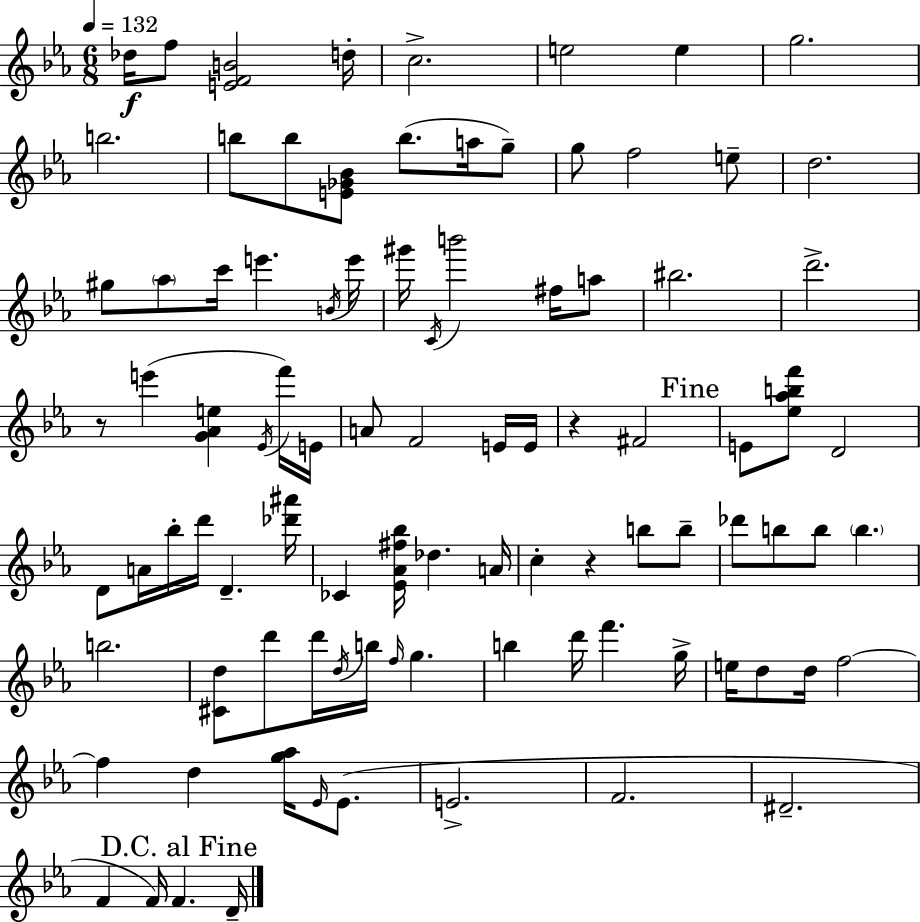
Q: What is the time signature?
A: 6/8